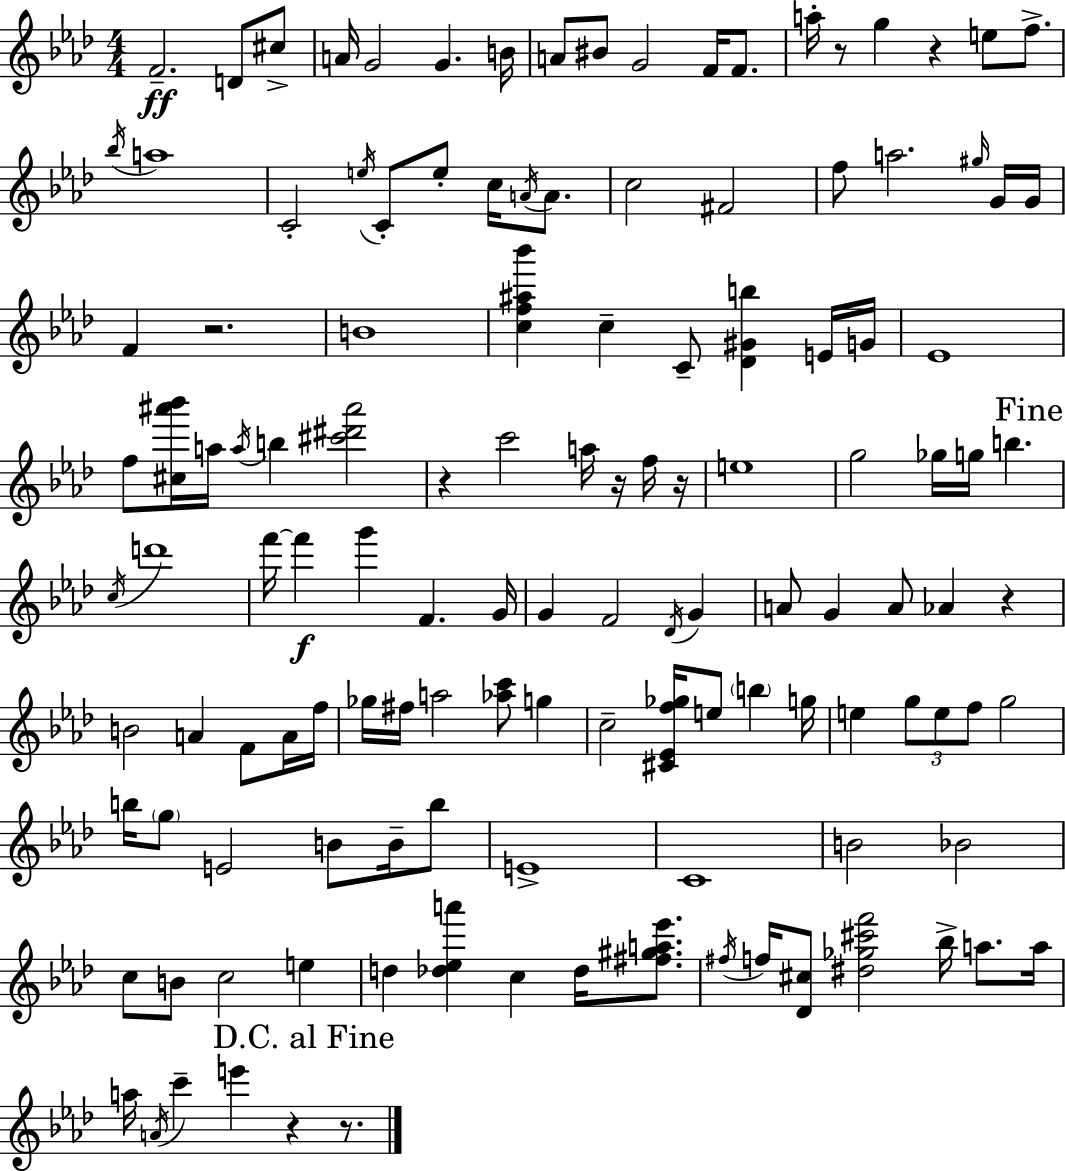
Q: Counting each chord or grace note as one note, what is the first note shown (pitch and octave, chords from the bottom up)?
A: F4